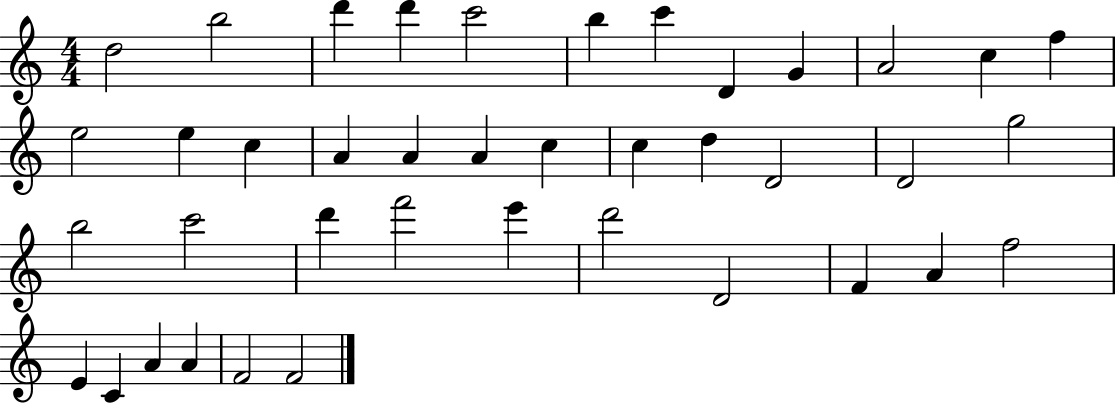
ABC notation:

X:1
T:
M:4/4
L:1/8
K:C
d4 b4 | d'2 d'2 c'4 | b2 c'2 D2 G2 | A4 c2 f2 |
e4 e2 c2 | A2 A2 A2 c2 | c2 d2 D4 | D4 g4 |
b4 c'4 | d'2 f'4 e'2 | d'4 D4 | F2 A2 f4 |
E2 C2 A2 A2 | F4 F4 |]